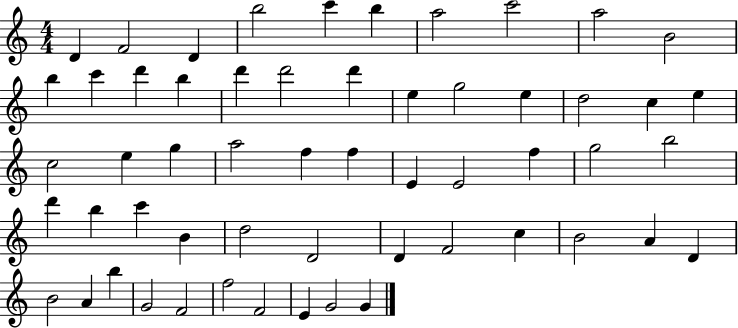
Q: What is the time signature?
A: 4/4